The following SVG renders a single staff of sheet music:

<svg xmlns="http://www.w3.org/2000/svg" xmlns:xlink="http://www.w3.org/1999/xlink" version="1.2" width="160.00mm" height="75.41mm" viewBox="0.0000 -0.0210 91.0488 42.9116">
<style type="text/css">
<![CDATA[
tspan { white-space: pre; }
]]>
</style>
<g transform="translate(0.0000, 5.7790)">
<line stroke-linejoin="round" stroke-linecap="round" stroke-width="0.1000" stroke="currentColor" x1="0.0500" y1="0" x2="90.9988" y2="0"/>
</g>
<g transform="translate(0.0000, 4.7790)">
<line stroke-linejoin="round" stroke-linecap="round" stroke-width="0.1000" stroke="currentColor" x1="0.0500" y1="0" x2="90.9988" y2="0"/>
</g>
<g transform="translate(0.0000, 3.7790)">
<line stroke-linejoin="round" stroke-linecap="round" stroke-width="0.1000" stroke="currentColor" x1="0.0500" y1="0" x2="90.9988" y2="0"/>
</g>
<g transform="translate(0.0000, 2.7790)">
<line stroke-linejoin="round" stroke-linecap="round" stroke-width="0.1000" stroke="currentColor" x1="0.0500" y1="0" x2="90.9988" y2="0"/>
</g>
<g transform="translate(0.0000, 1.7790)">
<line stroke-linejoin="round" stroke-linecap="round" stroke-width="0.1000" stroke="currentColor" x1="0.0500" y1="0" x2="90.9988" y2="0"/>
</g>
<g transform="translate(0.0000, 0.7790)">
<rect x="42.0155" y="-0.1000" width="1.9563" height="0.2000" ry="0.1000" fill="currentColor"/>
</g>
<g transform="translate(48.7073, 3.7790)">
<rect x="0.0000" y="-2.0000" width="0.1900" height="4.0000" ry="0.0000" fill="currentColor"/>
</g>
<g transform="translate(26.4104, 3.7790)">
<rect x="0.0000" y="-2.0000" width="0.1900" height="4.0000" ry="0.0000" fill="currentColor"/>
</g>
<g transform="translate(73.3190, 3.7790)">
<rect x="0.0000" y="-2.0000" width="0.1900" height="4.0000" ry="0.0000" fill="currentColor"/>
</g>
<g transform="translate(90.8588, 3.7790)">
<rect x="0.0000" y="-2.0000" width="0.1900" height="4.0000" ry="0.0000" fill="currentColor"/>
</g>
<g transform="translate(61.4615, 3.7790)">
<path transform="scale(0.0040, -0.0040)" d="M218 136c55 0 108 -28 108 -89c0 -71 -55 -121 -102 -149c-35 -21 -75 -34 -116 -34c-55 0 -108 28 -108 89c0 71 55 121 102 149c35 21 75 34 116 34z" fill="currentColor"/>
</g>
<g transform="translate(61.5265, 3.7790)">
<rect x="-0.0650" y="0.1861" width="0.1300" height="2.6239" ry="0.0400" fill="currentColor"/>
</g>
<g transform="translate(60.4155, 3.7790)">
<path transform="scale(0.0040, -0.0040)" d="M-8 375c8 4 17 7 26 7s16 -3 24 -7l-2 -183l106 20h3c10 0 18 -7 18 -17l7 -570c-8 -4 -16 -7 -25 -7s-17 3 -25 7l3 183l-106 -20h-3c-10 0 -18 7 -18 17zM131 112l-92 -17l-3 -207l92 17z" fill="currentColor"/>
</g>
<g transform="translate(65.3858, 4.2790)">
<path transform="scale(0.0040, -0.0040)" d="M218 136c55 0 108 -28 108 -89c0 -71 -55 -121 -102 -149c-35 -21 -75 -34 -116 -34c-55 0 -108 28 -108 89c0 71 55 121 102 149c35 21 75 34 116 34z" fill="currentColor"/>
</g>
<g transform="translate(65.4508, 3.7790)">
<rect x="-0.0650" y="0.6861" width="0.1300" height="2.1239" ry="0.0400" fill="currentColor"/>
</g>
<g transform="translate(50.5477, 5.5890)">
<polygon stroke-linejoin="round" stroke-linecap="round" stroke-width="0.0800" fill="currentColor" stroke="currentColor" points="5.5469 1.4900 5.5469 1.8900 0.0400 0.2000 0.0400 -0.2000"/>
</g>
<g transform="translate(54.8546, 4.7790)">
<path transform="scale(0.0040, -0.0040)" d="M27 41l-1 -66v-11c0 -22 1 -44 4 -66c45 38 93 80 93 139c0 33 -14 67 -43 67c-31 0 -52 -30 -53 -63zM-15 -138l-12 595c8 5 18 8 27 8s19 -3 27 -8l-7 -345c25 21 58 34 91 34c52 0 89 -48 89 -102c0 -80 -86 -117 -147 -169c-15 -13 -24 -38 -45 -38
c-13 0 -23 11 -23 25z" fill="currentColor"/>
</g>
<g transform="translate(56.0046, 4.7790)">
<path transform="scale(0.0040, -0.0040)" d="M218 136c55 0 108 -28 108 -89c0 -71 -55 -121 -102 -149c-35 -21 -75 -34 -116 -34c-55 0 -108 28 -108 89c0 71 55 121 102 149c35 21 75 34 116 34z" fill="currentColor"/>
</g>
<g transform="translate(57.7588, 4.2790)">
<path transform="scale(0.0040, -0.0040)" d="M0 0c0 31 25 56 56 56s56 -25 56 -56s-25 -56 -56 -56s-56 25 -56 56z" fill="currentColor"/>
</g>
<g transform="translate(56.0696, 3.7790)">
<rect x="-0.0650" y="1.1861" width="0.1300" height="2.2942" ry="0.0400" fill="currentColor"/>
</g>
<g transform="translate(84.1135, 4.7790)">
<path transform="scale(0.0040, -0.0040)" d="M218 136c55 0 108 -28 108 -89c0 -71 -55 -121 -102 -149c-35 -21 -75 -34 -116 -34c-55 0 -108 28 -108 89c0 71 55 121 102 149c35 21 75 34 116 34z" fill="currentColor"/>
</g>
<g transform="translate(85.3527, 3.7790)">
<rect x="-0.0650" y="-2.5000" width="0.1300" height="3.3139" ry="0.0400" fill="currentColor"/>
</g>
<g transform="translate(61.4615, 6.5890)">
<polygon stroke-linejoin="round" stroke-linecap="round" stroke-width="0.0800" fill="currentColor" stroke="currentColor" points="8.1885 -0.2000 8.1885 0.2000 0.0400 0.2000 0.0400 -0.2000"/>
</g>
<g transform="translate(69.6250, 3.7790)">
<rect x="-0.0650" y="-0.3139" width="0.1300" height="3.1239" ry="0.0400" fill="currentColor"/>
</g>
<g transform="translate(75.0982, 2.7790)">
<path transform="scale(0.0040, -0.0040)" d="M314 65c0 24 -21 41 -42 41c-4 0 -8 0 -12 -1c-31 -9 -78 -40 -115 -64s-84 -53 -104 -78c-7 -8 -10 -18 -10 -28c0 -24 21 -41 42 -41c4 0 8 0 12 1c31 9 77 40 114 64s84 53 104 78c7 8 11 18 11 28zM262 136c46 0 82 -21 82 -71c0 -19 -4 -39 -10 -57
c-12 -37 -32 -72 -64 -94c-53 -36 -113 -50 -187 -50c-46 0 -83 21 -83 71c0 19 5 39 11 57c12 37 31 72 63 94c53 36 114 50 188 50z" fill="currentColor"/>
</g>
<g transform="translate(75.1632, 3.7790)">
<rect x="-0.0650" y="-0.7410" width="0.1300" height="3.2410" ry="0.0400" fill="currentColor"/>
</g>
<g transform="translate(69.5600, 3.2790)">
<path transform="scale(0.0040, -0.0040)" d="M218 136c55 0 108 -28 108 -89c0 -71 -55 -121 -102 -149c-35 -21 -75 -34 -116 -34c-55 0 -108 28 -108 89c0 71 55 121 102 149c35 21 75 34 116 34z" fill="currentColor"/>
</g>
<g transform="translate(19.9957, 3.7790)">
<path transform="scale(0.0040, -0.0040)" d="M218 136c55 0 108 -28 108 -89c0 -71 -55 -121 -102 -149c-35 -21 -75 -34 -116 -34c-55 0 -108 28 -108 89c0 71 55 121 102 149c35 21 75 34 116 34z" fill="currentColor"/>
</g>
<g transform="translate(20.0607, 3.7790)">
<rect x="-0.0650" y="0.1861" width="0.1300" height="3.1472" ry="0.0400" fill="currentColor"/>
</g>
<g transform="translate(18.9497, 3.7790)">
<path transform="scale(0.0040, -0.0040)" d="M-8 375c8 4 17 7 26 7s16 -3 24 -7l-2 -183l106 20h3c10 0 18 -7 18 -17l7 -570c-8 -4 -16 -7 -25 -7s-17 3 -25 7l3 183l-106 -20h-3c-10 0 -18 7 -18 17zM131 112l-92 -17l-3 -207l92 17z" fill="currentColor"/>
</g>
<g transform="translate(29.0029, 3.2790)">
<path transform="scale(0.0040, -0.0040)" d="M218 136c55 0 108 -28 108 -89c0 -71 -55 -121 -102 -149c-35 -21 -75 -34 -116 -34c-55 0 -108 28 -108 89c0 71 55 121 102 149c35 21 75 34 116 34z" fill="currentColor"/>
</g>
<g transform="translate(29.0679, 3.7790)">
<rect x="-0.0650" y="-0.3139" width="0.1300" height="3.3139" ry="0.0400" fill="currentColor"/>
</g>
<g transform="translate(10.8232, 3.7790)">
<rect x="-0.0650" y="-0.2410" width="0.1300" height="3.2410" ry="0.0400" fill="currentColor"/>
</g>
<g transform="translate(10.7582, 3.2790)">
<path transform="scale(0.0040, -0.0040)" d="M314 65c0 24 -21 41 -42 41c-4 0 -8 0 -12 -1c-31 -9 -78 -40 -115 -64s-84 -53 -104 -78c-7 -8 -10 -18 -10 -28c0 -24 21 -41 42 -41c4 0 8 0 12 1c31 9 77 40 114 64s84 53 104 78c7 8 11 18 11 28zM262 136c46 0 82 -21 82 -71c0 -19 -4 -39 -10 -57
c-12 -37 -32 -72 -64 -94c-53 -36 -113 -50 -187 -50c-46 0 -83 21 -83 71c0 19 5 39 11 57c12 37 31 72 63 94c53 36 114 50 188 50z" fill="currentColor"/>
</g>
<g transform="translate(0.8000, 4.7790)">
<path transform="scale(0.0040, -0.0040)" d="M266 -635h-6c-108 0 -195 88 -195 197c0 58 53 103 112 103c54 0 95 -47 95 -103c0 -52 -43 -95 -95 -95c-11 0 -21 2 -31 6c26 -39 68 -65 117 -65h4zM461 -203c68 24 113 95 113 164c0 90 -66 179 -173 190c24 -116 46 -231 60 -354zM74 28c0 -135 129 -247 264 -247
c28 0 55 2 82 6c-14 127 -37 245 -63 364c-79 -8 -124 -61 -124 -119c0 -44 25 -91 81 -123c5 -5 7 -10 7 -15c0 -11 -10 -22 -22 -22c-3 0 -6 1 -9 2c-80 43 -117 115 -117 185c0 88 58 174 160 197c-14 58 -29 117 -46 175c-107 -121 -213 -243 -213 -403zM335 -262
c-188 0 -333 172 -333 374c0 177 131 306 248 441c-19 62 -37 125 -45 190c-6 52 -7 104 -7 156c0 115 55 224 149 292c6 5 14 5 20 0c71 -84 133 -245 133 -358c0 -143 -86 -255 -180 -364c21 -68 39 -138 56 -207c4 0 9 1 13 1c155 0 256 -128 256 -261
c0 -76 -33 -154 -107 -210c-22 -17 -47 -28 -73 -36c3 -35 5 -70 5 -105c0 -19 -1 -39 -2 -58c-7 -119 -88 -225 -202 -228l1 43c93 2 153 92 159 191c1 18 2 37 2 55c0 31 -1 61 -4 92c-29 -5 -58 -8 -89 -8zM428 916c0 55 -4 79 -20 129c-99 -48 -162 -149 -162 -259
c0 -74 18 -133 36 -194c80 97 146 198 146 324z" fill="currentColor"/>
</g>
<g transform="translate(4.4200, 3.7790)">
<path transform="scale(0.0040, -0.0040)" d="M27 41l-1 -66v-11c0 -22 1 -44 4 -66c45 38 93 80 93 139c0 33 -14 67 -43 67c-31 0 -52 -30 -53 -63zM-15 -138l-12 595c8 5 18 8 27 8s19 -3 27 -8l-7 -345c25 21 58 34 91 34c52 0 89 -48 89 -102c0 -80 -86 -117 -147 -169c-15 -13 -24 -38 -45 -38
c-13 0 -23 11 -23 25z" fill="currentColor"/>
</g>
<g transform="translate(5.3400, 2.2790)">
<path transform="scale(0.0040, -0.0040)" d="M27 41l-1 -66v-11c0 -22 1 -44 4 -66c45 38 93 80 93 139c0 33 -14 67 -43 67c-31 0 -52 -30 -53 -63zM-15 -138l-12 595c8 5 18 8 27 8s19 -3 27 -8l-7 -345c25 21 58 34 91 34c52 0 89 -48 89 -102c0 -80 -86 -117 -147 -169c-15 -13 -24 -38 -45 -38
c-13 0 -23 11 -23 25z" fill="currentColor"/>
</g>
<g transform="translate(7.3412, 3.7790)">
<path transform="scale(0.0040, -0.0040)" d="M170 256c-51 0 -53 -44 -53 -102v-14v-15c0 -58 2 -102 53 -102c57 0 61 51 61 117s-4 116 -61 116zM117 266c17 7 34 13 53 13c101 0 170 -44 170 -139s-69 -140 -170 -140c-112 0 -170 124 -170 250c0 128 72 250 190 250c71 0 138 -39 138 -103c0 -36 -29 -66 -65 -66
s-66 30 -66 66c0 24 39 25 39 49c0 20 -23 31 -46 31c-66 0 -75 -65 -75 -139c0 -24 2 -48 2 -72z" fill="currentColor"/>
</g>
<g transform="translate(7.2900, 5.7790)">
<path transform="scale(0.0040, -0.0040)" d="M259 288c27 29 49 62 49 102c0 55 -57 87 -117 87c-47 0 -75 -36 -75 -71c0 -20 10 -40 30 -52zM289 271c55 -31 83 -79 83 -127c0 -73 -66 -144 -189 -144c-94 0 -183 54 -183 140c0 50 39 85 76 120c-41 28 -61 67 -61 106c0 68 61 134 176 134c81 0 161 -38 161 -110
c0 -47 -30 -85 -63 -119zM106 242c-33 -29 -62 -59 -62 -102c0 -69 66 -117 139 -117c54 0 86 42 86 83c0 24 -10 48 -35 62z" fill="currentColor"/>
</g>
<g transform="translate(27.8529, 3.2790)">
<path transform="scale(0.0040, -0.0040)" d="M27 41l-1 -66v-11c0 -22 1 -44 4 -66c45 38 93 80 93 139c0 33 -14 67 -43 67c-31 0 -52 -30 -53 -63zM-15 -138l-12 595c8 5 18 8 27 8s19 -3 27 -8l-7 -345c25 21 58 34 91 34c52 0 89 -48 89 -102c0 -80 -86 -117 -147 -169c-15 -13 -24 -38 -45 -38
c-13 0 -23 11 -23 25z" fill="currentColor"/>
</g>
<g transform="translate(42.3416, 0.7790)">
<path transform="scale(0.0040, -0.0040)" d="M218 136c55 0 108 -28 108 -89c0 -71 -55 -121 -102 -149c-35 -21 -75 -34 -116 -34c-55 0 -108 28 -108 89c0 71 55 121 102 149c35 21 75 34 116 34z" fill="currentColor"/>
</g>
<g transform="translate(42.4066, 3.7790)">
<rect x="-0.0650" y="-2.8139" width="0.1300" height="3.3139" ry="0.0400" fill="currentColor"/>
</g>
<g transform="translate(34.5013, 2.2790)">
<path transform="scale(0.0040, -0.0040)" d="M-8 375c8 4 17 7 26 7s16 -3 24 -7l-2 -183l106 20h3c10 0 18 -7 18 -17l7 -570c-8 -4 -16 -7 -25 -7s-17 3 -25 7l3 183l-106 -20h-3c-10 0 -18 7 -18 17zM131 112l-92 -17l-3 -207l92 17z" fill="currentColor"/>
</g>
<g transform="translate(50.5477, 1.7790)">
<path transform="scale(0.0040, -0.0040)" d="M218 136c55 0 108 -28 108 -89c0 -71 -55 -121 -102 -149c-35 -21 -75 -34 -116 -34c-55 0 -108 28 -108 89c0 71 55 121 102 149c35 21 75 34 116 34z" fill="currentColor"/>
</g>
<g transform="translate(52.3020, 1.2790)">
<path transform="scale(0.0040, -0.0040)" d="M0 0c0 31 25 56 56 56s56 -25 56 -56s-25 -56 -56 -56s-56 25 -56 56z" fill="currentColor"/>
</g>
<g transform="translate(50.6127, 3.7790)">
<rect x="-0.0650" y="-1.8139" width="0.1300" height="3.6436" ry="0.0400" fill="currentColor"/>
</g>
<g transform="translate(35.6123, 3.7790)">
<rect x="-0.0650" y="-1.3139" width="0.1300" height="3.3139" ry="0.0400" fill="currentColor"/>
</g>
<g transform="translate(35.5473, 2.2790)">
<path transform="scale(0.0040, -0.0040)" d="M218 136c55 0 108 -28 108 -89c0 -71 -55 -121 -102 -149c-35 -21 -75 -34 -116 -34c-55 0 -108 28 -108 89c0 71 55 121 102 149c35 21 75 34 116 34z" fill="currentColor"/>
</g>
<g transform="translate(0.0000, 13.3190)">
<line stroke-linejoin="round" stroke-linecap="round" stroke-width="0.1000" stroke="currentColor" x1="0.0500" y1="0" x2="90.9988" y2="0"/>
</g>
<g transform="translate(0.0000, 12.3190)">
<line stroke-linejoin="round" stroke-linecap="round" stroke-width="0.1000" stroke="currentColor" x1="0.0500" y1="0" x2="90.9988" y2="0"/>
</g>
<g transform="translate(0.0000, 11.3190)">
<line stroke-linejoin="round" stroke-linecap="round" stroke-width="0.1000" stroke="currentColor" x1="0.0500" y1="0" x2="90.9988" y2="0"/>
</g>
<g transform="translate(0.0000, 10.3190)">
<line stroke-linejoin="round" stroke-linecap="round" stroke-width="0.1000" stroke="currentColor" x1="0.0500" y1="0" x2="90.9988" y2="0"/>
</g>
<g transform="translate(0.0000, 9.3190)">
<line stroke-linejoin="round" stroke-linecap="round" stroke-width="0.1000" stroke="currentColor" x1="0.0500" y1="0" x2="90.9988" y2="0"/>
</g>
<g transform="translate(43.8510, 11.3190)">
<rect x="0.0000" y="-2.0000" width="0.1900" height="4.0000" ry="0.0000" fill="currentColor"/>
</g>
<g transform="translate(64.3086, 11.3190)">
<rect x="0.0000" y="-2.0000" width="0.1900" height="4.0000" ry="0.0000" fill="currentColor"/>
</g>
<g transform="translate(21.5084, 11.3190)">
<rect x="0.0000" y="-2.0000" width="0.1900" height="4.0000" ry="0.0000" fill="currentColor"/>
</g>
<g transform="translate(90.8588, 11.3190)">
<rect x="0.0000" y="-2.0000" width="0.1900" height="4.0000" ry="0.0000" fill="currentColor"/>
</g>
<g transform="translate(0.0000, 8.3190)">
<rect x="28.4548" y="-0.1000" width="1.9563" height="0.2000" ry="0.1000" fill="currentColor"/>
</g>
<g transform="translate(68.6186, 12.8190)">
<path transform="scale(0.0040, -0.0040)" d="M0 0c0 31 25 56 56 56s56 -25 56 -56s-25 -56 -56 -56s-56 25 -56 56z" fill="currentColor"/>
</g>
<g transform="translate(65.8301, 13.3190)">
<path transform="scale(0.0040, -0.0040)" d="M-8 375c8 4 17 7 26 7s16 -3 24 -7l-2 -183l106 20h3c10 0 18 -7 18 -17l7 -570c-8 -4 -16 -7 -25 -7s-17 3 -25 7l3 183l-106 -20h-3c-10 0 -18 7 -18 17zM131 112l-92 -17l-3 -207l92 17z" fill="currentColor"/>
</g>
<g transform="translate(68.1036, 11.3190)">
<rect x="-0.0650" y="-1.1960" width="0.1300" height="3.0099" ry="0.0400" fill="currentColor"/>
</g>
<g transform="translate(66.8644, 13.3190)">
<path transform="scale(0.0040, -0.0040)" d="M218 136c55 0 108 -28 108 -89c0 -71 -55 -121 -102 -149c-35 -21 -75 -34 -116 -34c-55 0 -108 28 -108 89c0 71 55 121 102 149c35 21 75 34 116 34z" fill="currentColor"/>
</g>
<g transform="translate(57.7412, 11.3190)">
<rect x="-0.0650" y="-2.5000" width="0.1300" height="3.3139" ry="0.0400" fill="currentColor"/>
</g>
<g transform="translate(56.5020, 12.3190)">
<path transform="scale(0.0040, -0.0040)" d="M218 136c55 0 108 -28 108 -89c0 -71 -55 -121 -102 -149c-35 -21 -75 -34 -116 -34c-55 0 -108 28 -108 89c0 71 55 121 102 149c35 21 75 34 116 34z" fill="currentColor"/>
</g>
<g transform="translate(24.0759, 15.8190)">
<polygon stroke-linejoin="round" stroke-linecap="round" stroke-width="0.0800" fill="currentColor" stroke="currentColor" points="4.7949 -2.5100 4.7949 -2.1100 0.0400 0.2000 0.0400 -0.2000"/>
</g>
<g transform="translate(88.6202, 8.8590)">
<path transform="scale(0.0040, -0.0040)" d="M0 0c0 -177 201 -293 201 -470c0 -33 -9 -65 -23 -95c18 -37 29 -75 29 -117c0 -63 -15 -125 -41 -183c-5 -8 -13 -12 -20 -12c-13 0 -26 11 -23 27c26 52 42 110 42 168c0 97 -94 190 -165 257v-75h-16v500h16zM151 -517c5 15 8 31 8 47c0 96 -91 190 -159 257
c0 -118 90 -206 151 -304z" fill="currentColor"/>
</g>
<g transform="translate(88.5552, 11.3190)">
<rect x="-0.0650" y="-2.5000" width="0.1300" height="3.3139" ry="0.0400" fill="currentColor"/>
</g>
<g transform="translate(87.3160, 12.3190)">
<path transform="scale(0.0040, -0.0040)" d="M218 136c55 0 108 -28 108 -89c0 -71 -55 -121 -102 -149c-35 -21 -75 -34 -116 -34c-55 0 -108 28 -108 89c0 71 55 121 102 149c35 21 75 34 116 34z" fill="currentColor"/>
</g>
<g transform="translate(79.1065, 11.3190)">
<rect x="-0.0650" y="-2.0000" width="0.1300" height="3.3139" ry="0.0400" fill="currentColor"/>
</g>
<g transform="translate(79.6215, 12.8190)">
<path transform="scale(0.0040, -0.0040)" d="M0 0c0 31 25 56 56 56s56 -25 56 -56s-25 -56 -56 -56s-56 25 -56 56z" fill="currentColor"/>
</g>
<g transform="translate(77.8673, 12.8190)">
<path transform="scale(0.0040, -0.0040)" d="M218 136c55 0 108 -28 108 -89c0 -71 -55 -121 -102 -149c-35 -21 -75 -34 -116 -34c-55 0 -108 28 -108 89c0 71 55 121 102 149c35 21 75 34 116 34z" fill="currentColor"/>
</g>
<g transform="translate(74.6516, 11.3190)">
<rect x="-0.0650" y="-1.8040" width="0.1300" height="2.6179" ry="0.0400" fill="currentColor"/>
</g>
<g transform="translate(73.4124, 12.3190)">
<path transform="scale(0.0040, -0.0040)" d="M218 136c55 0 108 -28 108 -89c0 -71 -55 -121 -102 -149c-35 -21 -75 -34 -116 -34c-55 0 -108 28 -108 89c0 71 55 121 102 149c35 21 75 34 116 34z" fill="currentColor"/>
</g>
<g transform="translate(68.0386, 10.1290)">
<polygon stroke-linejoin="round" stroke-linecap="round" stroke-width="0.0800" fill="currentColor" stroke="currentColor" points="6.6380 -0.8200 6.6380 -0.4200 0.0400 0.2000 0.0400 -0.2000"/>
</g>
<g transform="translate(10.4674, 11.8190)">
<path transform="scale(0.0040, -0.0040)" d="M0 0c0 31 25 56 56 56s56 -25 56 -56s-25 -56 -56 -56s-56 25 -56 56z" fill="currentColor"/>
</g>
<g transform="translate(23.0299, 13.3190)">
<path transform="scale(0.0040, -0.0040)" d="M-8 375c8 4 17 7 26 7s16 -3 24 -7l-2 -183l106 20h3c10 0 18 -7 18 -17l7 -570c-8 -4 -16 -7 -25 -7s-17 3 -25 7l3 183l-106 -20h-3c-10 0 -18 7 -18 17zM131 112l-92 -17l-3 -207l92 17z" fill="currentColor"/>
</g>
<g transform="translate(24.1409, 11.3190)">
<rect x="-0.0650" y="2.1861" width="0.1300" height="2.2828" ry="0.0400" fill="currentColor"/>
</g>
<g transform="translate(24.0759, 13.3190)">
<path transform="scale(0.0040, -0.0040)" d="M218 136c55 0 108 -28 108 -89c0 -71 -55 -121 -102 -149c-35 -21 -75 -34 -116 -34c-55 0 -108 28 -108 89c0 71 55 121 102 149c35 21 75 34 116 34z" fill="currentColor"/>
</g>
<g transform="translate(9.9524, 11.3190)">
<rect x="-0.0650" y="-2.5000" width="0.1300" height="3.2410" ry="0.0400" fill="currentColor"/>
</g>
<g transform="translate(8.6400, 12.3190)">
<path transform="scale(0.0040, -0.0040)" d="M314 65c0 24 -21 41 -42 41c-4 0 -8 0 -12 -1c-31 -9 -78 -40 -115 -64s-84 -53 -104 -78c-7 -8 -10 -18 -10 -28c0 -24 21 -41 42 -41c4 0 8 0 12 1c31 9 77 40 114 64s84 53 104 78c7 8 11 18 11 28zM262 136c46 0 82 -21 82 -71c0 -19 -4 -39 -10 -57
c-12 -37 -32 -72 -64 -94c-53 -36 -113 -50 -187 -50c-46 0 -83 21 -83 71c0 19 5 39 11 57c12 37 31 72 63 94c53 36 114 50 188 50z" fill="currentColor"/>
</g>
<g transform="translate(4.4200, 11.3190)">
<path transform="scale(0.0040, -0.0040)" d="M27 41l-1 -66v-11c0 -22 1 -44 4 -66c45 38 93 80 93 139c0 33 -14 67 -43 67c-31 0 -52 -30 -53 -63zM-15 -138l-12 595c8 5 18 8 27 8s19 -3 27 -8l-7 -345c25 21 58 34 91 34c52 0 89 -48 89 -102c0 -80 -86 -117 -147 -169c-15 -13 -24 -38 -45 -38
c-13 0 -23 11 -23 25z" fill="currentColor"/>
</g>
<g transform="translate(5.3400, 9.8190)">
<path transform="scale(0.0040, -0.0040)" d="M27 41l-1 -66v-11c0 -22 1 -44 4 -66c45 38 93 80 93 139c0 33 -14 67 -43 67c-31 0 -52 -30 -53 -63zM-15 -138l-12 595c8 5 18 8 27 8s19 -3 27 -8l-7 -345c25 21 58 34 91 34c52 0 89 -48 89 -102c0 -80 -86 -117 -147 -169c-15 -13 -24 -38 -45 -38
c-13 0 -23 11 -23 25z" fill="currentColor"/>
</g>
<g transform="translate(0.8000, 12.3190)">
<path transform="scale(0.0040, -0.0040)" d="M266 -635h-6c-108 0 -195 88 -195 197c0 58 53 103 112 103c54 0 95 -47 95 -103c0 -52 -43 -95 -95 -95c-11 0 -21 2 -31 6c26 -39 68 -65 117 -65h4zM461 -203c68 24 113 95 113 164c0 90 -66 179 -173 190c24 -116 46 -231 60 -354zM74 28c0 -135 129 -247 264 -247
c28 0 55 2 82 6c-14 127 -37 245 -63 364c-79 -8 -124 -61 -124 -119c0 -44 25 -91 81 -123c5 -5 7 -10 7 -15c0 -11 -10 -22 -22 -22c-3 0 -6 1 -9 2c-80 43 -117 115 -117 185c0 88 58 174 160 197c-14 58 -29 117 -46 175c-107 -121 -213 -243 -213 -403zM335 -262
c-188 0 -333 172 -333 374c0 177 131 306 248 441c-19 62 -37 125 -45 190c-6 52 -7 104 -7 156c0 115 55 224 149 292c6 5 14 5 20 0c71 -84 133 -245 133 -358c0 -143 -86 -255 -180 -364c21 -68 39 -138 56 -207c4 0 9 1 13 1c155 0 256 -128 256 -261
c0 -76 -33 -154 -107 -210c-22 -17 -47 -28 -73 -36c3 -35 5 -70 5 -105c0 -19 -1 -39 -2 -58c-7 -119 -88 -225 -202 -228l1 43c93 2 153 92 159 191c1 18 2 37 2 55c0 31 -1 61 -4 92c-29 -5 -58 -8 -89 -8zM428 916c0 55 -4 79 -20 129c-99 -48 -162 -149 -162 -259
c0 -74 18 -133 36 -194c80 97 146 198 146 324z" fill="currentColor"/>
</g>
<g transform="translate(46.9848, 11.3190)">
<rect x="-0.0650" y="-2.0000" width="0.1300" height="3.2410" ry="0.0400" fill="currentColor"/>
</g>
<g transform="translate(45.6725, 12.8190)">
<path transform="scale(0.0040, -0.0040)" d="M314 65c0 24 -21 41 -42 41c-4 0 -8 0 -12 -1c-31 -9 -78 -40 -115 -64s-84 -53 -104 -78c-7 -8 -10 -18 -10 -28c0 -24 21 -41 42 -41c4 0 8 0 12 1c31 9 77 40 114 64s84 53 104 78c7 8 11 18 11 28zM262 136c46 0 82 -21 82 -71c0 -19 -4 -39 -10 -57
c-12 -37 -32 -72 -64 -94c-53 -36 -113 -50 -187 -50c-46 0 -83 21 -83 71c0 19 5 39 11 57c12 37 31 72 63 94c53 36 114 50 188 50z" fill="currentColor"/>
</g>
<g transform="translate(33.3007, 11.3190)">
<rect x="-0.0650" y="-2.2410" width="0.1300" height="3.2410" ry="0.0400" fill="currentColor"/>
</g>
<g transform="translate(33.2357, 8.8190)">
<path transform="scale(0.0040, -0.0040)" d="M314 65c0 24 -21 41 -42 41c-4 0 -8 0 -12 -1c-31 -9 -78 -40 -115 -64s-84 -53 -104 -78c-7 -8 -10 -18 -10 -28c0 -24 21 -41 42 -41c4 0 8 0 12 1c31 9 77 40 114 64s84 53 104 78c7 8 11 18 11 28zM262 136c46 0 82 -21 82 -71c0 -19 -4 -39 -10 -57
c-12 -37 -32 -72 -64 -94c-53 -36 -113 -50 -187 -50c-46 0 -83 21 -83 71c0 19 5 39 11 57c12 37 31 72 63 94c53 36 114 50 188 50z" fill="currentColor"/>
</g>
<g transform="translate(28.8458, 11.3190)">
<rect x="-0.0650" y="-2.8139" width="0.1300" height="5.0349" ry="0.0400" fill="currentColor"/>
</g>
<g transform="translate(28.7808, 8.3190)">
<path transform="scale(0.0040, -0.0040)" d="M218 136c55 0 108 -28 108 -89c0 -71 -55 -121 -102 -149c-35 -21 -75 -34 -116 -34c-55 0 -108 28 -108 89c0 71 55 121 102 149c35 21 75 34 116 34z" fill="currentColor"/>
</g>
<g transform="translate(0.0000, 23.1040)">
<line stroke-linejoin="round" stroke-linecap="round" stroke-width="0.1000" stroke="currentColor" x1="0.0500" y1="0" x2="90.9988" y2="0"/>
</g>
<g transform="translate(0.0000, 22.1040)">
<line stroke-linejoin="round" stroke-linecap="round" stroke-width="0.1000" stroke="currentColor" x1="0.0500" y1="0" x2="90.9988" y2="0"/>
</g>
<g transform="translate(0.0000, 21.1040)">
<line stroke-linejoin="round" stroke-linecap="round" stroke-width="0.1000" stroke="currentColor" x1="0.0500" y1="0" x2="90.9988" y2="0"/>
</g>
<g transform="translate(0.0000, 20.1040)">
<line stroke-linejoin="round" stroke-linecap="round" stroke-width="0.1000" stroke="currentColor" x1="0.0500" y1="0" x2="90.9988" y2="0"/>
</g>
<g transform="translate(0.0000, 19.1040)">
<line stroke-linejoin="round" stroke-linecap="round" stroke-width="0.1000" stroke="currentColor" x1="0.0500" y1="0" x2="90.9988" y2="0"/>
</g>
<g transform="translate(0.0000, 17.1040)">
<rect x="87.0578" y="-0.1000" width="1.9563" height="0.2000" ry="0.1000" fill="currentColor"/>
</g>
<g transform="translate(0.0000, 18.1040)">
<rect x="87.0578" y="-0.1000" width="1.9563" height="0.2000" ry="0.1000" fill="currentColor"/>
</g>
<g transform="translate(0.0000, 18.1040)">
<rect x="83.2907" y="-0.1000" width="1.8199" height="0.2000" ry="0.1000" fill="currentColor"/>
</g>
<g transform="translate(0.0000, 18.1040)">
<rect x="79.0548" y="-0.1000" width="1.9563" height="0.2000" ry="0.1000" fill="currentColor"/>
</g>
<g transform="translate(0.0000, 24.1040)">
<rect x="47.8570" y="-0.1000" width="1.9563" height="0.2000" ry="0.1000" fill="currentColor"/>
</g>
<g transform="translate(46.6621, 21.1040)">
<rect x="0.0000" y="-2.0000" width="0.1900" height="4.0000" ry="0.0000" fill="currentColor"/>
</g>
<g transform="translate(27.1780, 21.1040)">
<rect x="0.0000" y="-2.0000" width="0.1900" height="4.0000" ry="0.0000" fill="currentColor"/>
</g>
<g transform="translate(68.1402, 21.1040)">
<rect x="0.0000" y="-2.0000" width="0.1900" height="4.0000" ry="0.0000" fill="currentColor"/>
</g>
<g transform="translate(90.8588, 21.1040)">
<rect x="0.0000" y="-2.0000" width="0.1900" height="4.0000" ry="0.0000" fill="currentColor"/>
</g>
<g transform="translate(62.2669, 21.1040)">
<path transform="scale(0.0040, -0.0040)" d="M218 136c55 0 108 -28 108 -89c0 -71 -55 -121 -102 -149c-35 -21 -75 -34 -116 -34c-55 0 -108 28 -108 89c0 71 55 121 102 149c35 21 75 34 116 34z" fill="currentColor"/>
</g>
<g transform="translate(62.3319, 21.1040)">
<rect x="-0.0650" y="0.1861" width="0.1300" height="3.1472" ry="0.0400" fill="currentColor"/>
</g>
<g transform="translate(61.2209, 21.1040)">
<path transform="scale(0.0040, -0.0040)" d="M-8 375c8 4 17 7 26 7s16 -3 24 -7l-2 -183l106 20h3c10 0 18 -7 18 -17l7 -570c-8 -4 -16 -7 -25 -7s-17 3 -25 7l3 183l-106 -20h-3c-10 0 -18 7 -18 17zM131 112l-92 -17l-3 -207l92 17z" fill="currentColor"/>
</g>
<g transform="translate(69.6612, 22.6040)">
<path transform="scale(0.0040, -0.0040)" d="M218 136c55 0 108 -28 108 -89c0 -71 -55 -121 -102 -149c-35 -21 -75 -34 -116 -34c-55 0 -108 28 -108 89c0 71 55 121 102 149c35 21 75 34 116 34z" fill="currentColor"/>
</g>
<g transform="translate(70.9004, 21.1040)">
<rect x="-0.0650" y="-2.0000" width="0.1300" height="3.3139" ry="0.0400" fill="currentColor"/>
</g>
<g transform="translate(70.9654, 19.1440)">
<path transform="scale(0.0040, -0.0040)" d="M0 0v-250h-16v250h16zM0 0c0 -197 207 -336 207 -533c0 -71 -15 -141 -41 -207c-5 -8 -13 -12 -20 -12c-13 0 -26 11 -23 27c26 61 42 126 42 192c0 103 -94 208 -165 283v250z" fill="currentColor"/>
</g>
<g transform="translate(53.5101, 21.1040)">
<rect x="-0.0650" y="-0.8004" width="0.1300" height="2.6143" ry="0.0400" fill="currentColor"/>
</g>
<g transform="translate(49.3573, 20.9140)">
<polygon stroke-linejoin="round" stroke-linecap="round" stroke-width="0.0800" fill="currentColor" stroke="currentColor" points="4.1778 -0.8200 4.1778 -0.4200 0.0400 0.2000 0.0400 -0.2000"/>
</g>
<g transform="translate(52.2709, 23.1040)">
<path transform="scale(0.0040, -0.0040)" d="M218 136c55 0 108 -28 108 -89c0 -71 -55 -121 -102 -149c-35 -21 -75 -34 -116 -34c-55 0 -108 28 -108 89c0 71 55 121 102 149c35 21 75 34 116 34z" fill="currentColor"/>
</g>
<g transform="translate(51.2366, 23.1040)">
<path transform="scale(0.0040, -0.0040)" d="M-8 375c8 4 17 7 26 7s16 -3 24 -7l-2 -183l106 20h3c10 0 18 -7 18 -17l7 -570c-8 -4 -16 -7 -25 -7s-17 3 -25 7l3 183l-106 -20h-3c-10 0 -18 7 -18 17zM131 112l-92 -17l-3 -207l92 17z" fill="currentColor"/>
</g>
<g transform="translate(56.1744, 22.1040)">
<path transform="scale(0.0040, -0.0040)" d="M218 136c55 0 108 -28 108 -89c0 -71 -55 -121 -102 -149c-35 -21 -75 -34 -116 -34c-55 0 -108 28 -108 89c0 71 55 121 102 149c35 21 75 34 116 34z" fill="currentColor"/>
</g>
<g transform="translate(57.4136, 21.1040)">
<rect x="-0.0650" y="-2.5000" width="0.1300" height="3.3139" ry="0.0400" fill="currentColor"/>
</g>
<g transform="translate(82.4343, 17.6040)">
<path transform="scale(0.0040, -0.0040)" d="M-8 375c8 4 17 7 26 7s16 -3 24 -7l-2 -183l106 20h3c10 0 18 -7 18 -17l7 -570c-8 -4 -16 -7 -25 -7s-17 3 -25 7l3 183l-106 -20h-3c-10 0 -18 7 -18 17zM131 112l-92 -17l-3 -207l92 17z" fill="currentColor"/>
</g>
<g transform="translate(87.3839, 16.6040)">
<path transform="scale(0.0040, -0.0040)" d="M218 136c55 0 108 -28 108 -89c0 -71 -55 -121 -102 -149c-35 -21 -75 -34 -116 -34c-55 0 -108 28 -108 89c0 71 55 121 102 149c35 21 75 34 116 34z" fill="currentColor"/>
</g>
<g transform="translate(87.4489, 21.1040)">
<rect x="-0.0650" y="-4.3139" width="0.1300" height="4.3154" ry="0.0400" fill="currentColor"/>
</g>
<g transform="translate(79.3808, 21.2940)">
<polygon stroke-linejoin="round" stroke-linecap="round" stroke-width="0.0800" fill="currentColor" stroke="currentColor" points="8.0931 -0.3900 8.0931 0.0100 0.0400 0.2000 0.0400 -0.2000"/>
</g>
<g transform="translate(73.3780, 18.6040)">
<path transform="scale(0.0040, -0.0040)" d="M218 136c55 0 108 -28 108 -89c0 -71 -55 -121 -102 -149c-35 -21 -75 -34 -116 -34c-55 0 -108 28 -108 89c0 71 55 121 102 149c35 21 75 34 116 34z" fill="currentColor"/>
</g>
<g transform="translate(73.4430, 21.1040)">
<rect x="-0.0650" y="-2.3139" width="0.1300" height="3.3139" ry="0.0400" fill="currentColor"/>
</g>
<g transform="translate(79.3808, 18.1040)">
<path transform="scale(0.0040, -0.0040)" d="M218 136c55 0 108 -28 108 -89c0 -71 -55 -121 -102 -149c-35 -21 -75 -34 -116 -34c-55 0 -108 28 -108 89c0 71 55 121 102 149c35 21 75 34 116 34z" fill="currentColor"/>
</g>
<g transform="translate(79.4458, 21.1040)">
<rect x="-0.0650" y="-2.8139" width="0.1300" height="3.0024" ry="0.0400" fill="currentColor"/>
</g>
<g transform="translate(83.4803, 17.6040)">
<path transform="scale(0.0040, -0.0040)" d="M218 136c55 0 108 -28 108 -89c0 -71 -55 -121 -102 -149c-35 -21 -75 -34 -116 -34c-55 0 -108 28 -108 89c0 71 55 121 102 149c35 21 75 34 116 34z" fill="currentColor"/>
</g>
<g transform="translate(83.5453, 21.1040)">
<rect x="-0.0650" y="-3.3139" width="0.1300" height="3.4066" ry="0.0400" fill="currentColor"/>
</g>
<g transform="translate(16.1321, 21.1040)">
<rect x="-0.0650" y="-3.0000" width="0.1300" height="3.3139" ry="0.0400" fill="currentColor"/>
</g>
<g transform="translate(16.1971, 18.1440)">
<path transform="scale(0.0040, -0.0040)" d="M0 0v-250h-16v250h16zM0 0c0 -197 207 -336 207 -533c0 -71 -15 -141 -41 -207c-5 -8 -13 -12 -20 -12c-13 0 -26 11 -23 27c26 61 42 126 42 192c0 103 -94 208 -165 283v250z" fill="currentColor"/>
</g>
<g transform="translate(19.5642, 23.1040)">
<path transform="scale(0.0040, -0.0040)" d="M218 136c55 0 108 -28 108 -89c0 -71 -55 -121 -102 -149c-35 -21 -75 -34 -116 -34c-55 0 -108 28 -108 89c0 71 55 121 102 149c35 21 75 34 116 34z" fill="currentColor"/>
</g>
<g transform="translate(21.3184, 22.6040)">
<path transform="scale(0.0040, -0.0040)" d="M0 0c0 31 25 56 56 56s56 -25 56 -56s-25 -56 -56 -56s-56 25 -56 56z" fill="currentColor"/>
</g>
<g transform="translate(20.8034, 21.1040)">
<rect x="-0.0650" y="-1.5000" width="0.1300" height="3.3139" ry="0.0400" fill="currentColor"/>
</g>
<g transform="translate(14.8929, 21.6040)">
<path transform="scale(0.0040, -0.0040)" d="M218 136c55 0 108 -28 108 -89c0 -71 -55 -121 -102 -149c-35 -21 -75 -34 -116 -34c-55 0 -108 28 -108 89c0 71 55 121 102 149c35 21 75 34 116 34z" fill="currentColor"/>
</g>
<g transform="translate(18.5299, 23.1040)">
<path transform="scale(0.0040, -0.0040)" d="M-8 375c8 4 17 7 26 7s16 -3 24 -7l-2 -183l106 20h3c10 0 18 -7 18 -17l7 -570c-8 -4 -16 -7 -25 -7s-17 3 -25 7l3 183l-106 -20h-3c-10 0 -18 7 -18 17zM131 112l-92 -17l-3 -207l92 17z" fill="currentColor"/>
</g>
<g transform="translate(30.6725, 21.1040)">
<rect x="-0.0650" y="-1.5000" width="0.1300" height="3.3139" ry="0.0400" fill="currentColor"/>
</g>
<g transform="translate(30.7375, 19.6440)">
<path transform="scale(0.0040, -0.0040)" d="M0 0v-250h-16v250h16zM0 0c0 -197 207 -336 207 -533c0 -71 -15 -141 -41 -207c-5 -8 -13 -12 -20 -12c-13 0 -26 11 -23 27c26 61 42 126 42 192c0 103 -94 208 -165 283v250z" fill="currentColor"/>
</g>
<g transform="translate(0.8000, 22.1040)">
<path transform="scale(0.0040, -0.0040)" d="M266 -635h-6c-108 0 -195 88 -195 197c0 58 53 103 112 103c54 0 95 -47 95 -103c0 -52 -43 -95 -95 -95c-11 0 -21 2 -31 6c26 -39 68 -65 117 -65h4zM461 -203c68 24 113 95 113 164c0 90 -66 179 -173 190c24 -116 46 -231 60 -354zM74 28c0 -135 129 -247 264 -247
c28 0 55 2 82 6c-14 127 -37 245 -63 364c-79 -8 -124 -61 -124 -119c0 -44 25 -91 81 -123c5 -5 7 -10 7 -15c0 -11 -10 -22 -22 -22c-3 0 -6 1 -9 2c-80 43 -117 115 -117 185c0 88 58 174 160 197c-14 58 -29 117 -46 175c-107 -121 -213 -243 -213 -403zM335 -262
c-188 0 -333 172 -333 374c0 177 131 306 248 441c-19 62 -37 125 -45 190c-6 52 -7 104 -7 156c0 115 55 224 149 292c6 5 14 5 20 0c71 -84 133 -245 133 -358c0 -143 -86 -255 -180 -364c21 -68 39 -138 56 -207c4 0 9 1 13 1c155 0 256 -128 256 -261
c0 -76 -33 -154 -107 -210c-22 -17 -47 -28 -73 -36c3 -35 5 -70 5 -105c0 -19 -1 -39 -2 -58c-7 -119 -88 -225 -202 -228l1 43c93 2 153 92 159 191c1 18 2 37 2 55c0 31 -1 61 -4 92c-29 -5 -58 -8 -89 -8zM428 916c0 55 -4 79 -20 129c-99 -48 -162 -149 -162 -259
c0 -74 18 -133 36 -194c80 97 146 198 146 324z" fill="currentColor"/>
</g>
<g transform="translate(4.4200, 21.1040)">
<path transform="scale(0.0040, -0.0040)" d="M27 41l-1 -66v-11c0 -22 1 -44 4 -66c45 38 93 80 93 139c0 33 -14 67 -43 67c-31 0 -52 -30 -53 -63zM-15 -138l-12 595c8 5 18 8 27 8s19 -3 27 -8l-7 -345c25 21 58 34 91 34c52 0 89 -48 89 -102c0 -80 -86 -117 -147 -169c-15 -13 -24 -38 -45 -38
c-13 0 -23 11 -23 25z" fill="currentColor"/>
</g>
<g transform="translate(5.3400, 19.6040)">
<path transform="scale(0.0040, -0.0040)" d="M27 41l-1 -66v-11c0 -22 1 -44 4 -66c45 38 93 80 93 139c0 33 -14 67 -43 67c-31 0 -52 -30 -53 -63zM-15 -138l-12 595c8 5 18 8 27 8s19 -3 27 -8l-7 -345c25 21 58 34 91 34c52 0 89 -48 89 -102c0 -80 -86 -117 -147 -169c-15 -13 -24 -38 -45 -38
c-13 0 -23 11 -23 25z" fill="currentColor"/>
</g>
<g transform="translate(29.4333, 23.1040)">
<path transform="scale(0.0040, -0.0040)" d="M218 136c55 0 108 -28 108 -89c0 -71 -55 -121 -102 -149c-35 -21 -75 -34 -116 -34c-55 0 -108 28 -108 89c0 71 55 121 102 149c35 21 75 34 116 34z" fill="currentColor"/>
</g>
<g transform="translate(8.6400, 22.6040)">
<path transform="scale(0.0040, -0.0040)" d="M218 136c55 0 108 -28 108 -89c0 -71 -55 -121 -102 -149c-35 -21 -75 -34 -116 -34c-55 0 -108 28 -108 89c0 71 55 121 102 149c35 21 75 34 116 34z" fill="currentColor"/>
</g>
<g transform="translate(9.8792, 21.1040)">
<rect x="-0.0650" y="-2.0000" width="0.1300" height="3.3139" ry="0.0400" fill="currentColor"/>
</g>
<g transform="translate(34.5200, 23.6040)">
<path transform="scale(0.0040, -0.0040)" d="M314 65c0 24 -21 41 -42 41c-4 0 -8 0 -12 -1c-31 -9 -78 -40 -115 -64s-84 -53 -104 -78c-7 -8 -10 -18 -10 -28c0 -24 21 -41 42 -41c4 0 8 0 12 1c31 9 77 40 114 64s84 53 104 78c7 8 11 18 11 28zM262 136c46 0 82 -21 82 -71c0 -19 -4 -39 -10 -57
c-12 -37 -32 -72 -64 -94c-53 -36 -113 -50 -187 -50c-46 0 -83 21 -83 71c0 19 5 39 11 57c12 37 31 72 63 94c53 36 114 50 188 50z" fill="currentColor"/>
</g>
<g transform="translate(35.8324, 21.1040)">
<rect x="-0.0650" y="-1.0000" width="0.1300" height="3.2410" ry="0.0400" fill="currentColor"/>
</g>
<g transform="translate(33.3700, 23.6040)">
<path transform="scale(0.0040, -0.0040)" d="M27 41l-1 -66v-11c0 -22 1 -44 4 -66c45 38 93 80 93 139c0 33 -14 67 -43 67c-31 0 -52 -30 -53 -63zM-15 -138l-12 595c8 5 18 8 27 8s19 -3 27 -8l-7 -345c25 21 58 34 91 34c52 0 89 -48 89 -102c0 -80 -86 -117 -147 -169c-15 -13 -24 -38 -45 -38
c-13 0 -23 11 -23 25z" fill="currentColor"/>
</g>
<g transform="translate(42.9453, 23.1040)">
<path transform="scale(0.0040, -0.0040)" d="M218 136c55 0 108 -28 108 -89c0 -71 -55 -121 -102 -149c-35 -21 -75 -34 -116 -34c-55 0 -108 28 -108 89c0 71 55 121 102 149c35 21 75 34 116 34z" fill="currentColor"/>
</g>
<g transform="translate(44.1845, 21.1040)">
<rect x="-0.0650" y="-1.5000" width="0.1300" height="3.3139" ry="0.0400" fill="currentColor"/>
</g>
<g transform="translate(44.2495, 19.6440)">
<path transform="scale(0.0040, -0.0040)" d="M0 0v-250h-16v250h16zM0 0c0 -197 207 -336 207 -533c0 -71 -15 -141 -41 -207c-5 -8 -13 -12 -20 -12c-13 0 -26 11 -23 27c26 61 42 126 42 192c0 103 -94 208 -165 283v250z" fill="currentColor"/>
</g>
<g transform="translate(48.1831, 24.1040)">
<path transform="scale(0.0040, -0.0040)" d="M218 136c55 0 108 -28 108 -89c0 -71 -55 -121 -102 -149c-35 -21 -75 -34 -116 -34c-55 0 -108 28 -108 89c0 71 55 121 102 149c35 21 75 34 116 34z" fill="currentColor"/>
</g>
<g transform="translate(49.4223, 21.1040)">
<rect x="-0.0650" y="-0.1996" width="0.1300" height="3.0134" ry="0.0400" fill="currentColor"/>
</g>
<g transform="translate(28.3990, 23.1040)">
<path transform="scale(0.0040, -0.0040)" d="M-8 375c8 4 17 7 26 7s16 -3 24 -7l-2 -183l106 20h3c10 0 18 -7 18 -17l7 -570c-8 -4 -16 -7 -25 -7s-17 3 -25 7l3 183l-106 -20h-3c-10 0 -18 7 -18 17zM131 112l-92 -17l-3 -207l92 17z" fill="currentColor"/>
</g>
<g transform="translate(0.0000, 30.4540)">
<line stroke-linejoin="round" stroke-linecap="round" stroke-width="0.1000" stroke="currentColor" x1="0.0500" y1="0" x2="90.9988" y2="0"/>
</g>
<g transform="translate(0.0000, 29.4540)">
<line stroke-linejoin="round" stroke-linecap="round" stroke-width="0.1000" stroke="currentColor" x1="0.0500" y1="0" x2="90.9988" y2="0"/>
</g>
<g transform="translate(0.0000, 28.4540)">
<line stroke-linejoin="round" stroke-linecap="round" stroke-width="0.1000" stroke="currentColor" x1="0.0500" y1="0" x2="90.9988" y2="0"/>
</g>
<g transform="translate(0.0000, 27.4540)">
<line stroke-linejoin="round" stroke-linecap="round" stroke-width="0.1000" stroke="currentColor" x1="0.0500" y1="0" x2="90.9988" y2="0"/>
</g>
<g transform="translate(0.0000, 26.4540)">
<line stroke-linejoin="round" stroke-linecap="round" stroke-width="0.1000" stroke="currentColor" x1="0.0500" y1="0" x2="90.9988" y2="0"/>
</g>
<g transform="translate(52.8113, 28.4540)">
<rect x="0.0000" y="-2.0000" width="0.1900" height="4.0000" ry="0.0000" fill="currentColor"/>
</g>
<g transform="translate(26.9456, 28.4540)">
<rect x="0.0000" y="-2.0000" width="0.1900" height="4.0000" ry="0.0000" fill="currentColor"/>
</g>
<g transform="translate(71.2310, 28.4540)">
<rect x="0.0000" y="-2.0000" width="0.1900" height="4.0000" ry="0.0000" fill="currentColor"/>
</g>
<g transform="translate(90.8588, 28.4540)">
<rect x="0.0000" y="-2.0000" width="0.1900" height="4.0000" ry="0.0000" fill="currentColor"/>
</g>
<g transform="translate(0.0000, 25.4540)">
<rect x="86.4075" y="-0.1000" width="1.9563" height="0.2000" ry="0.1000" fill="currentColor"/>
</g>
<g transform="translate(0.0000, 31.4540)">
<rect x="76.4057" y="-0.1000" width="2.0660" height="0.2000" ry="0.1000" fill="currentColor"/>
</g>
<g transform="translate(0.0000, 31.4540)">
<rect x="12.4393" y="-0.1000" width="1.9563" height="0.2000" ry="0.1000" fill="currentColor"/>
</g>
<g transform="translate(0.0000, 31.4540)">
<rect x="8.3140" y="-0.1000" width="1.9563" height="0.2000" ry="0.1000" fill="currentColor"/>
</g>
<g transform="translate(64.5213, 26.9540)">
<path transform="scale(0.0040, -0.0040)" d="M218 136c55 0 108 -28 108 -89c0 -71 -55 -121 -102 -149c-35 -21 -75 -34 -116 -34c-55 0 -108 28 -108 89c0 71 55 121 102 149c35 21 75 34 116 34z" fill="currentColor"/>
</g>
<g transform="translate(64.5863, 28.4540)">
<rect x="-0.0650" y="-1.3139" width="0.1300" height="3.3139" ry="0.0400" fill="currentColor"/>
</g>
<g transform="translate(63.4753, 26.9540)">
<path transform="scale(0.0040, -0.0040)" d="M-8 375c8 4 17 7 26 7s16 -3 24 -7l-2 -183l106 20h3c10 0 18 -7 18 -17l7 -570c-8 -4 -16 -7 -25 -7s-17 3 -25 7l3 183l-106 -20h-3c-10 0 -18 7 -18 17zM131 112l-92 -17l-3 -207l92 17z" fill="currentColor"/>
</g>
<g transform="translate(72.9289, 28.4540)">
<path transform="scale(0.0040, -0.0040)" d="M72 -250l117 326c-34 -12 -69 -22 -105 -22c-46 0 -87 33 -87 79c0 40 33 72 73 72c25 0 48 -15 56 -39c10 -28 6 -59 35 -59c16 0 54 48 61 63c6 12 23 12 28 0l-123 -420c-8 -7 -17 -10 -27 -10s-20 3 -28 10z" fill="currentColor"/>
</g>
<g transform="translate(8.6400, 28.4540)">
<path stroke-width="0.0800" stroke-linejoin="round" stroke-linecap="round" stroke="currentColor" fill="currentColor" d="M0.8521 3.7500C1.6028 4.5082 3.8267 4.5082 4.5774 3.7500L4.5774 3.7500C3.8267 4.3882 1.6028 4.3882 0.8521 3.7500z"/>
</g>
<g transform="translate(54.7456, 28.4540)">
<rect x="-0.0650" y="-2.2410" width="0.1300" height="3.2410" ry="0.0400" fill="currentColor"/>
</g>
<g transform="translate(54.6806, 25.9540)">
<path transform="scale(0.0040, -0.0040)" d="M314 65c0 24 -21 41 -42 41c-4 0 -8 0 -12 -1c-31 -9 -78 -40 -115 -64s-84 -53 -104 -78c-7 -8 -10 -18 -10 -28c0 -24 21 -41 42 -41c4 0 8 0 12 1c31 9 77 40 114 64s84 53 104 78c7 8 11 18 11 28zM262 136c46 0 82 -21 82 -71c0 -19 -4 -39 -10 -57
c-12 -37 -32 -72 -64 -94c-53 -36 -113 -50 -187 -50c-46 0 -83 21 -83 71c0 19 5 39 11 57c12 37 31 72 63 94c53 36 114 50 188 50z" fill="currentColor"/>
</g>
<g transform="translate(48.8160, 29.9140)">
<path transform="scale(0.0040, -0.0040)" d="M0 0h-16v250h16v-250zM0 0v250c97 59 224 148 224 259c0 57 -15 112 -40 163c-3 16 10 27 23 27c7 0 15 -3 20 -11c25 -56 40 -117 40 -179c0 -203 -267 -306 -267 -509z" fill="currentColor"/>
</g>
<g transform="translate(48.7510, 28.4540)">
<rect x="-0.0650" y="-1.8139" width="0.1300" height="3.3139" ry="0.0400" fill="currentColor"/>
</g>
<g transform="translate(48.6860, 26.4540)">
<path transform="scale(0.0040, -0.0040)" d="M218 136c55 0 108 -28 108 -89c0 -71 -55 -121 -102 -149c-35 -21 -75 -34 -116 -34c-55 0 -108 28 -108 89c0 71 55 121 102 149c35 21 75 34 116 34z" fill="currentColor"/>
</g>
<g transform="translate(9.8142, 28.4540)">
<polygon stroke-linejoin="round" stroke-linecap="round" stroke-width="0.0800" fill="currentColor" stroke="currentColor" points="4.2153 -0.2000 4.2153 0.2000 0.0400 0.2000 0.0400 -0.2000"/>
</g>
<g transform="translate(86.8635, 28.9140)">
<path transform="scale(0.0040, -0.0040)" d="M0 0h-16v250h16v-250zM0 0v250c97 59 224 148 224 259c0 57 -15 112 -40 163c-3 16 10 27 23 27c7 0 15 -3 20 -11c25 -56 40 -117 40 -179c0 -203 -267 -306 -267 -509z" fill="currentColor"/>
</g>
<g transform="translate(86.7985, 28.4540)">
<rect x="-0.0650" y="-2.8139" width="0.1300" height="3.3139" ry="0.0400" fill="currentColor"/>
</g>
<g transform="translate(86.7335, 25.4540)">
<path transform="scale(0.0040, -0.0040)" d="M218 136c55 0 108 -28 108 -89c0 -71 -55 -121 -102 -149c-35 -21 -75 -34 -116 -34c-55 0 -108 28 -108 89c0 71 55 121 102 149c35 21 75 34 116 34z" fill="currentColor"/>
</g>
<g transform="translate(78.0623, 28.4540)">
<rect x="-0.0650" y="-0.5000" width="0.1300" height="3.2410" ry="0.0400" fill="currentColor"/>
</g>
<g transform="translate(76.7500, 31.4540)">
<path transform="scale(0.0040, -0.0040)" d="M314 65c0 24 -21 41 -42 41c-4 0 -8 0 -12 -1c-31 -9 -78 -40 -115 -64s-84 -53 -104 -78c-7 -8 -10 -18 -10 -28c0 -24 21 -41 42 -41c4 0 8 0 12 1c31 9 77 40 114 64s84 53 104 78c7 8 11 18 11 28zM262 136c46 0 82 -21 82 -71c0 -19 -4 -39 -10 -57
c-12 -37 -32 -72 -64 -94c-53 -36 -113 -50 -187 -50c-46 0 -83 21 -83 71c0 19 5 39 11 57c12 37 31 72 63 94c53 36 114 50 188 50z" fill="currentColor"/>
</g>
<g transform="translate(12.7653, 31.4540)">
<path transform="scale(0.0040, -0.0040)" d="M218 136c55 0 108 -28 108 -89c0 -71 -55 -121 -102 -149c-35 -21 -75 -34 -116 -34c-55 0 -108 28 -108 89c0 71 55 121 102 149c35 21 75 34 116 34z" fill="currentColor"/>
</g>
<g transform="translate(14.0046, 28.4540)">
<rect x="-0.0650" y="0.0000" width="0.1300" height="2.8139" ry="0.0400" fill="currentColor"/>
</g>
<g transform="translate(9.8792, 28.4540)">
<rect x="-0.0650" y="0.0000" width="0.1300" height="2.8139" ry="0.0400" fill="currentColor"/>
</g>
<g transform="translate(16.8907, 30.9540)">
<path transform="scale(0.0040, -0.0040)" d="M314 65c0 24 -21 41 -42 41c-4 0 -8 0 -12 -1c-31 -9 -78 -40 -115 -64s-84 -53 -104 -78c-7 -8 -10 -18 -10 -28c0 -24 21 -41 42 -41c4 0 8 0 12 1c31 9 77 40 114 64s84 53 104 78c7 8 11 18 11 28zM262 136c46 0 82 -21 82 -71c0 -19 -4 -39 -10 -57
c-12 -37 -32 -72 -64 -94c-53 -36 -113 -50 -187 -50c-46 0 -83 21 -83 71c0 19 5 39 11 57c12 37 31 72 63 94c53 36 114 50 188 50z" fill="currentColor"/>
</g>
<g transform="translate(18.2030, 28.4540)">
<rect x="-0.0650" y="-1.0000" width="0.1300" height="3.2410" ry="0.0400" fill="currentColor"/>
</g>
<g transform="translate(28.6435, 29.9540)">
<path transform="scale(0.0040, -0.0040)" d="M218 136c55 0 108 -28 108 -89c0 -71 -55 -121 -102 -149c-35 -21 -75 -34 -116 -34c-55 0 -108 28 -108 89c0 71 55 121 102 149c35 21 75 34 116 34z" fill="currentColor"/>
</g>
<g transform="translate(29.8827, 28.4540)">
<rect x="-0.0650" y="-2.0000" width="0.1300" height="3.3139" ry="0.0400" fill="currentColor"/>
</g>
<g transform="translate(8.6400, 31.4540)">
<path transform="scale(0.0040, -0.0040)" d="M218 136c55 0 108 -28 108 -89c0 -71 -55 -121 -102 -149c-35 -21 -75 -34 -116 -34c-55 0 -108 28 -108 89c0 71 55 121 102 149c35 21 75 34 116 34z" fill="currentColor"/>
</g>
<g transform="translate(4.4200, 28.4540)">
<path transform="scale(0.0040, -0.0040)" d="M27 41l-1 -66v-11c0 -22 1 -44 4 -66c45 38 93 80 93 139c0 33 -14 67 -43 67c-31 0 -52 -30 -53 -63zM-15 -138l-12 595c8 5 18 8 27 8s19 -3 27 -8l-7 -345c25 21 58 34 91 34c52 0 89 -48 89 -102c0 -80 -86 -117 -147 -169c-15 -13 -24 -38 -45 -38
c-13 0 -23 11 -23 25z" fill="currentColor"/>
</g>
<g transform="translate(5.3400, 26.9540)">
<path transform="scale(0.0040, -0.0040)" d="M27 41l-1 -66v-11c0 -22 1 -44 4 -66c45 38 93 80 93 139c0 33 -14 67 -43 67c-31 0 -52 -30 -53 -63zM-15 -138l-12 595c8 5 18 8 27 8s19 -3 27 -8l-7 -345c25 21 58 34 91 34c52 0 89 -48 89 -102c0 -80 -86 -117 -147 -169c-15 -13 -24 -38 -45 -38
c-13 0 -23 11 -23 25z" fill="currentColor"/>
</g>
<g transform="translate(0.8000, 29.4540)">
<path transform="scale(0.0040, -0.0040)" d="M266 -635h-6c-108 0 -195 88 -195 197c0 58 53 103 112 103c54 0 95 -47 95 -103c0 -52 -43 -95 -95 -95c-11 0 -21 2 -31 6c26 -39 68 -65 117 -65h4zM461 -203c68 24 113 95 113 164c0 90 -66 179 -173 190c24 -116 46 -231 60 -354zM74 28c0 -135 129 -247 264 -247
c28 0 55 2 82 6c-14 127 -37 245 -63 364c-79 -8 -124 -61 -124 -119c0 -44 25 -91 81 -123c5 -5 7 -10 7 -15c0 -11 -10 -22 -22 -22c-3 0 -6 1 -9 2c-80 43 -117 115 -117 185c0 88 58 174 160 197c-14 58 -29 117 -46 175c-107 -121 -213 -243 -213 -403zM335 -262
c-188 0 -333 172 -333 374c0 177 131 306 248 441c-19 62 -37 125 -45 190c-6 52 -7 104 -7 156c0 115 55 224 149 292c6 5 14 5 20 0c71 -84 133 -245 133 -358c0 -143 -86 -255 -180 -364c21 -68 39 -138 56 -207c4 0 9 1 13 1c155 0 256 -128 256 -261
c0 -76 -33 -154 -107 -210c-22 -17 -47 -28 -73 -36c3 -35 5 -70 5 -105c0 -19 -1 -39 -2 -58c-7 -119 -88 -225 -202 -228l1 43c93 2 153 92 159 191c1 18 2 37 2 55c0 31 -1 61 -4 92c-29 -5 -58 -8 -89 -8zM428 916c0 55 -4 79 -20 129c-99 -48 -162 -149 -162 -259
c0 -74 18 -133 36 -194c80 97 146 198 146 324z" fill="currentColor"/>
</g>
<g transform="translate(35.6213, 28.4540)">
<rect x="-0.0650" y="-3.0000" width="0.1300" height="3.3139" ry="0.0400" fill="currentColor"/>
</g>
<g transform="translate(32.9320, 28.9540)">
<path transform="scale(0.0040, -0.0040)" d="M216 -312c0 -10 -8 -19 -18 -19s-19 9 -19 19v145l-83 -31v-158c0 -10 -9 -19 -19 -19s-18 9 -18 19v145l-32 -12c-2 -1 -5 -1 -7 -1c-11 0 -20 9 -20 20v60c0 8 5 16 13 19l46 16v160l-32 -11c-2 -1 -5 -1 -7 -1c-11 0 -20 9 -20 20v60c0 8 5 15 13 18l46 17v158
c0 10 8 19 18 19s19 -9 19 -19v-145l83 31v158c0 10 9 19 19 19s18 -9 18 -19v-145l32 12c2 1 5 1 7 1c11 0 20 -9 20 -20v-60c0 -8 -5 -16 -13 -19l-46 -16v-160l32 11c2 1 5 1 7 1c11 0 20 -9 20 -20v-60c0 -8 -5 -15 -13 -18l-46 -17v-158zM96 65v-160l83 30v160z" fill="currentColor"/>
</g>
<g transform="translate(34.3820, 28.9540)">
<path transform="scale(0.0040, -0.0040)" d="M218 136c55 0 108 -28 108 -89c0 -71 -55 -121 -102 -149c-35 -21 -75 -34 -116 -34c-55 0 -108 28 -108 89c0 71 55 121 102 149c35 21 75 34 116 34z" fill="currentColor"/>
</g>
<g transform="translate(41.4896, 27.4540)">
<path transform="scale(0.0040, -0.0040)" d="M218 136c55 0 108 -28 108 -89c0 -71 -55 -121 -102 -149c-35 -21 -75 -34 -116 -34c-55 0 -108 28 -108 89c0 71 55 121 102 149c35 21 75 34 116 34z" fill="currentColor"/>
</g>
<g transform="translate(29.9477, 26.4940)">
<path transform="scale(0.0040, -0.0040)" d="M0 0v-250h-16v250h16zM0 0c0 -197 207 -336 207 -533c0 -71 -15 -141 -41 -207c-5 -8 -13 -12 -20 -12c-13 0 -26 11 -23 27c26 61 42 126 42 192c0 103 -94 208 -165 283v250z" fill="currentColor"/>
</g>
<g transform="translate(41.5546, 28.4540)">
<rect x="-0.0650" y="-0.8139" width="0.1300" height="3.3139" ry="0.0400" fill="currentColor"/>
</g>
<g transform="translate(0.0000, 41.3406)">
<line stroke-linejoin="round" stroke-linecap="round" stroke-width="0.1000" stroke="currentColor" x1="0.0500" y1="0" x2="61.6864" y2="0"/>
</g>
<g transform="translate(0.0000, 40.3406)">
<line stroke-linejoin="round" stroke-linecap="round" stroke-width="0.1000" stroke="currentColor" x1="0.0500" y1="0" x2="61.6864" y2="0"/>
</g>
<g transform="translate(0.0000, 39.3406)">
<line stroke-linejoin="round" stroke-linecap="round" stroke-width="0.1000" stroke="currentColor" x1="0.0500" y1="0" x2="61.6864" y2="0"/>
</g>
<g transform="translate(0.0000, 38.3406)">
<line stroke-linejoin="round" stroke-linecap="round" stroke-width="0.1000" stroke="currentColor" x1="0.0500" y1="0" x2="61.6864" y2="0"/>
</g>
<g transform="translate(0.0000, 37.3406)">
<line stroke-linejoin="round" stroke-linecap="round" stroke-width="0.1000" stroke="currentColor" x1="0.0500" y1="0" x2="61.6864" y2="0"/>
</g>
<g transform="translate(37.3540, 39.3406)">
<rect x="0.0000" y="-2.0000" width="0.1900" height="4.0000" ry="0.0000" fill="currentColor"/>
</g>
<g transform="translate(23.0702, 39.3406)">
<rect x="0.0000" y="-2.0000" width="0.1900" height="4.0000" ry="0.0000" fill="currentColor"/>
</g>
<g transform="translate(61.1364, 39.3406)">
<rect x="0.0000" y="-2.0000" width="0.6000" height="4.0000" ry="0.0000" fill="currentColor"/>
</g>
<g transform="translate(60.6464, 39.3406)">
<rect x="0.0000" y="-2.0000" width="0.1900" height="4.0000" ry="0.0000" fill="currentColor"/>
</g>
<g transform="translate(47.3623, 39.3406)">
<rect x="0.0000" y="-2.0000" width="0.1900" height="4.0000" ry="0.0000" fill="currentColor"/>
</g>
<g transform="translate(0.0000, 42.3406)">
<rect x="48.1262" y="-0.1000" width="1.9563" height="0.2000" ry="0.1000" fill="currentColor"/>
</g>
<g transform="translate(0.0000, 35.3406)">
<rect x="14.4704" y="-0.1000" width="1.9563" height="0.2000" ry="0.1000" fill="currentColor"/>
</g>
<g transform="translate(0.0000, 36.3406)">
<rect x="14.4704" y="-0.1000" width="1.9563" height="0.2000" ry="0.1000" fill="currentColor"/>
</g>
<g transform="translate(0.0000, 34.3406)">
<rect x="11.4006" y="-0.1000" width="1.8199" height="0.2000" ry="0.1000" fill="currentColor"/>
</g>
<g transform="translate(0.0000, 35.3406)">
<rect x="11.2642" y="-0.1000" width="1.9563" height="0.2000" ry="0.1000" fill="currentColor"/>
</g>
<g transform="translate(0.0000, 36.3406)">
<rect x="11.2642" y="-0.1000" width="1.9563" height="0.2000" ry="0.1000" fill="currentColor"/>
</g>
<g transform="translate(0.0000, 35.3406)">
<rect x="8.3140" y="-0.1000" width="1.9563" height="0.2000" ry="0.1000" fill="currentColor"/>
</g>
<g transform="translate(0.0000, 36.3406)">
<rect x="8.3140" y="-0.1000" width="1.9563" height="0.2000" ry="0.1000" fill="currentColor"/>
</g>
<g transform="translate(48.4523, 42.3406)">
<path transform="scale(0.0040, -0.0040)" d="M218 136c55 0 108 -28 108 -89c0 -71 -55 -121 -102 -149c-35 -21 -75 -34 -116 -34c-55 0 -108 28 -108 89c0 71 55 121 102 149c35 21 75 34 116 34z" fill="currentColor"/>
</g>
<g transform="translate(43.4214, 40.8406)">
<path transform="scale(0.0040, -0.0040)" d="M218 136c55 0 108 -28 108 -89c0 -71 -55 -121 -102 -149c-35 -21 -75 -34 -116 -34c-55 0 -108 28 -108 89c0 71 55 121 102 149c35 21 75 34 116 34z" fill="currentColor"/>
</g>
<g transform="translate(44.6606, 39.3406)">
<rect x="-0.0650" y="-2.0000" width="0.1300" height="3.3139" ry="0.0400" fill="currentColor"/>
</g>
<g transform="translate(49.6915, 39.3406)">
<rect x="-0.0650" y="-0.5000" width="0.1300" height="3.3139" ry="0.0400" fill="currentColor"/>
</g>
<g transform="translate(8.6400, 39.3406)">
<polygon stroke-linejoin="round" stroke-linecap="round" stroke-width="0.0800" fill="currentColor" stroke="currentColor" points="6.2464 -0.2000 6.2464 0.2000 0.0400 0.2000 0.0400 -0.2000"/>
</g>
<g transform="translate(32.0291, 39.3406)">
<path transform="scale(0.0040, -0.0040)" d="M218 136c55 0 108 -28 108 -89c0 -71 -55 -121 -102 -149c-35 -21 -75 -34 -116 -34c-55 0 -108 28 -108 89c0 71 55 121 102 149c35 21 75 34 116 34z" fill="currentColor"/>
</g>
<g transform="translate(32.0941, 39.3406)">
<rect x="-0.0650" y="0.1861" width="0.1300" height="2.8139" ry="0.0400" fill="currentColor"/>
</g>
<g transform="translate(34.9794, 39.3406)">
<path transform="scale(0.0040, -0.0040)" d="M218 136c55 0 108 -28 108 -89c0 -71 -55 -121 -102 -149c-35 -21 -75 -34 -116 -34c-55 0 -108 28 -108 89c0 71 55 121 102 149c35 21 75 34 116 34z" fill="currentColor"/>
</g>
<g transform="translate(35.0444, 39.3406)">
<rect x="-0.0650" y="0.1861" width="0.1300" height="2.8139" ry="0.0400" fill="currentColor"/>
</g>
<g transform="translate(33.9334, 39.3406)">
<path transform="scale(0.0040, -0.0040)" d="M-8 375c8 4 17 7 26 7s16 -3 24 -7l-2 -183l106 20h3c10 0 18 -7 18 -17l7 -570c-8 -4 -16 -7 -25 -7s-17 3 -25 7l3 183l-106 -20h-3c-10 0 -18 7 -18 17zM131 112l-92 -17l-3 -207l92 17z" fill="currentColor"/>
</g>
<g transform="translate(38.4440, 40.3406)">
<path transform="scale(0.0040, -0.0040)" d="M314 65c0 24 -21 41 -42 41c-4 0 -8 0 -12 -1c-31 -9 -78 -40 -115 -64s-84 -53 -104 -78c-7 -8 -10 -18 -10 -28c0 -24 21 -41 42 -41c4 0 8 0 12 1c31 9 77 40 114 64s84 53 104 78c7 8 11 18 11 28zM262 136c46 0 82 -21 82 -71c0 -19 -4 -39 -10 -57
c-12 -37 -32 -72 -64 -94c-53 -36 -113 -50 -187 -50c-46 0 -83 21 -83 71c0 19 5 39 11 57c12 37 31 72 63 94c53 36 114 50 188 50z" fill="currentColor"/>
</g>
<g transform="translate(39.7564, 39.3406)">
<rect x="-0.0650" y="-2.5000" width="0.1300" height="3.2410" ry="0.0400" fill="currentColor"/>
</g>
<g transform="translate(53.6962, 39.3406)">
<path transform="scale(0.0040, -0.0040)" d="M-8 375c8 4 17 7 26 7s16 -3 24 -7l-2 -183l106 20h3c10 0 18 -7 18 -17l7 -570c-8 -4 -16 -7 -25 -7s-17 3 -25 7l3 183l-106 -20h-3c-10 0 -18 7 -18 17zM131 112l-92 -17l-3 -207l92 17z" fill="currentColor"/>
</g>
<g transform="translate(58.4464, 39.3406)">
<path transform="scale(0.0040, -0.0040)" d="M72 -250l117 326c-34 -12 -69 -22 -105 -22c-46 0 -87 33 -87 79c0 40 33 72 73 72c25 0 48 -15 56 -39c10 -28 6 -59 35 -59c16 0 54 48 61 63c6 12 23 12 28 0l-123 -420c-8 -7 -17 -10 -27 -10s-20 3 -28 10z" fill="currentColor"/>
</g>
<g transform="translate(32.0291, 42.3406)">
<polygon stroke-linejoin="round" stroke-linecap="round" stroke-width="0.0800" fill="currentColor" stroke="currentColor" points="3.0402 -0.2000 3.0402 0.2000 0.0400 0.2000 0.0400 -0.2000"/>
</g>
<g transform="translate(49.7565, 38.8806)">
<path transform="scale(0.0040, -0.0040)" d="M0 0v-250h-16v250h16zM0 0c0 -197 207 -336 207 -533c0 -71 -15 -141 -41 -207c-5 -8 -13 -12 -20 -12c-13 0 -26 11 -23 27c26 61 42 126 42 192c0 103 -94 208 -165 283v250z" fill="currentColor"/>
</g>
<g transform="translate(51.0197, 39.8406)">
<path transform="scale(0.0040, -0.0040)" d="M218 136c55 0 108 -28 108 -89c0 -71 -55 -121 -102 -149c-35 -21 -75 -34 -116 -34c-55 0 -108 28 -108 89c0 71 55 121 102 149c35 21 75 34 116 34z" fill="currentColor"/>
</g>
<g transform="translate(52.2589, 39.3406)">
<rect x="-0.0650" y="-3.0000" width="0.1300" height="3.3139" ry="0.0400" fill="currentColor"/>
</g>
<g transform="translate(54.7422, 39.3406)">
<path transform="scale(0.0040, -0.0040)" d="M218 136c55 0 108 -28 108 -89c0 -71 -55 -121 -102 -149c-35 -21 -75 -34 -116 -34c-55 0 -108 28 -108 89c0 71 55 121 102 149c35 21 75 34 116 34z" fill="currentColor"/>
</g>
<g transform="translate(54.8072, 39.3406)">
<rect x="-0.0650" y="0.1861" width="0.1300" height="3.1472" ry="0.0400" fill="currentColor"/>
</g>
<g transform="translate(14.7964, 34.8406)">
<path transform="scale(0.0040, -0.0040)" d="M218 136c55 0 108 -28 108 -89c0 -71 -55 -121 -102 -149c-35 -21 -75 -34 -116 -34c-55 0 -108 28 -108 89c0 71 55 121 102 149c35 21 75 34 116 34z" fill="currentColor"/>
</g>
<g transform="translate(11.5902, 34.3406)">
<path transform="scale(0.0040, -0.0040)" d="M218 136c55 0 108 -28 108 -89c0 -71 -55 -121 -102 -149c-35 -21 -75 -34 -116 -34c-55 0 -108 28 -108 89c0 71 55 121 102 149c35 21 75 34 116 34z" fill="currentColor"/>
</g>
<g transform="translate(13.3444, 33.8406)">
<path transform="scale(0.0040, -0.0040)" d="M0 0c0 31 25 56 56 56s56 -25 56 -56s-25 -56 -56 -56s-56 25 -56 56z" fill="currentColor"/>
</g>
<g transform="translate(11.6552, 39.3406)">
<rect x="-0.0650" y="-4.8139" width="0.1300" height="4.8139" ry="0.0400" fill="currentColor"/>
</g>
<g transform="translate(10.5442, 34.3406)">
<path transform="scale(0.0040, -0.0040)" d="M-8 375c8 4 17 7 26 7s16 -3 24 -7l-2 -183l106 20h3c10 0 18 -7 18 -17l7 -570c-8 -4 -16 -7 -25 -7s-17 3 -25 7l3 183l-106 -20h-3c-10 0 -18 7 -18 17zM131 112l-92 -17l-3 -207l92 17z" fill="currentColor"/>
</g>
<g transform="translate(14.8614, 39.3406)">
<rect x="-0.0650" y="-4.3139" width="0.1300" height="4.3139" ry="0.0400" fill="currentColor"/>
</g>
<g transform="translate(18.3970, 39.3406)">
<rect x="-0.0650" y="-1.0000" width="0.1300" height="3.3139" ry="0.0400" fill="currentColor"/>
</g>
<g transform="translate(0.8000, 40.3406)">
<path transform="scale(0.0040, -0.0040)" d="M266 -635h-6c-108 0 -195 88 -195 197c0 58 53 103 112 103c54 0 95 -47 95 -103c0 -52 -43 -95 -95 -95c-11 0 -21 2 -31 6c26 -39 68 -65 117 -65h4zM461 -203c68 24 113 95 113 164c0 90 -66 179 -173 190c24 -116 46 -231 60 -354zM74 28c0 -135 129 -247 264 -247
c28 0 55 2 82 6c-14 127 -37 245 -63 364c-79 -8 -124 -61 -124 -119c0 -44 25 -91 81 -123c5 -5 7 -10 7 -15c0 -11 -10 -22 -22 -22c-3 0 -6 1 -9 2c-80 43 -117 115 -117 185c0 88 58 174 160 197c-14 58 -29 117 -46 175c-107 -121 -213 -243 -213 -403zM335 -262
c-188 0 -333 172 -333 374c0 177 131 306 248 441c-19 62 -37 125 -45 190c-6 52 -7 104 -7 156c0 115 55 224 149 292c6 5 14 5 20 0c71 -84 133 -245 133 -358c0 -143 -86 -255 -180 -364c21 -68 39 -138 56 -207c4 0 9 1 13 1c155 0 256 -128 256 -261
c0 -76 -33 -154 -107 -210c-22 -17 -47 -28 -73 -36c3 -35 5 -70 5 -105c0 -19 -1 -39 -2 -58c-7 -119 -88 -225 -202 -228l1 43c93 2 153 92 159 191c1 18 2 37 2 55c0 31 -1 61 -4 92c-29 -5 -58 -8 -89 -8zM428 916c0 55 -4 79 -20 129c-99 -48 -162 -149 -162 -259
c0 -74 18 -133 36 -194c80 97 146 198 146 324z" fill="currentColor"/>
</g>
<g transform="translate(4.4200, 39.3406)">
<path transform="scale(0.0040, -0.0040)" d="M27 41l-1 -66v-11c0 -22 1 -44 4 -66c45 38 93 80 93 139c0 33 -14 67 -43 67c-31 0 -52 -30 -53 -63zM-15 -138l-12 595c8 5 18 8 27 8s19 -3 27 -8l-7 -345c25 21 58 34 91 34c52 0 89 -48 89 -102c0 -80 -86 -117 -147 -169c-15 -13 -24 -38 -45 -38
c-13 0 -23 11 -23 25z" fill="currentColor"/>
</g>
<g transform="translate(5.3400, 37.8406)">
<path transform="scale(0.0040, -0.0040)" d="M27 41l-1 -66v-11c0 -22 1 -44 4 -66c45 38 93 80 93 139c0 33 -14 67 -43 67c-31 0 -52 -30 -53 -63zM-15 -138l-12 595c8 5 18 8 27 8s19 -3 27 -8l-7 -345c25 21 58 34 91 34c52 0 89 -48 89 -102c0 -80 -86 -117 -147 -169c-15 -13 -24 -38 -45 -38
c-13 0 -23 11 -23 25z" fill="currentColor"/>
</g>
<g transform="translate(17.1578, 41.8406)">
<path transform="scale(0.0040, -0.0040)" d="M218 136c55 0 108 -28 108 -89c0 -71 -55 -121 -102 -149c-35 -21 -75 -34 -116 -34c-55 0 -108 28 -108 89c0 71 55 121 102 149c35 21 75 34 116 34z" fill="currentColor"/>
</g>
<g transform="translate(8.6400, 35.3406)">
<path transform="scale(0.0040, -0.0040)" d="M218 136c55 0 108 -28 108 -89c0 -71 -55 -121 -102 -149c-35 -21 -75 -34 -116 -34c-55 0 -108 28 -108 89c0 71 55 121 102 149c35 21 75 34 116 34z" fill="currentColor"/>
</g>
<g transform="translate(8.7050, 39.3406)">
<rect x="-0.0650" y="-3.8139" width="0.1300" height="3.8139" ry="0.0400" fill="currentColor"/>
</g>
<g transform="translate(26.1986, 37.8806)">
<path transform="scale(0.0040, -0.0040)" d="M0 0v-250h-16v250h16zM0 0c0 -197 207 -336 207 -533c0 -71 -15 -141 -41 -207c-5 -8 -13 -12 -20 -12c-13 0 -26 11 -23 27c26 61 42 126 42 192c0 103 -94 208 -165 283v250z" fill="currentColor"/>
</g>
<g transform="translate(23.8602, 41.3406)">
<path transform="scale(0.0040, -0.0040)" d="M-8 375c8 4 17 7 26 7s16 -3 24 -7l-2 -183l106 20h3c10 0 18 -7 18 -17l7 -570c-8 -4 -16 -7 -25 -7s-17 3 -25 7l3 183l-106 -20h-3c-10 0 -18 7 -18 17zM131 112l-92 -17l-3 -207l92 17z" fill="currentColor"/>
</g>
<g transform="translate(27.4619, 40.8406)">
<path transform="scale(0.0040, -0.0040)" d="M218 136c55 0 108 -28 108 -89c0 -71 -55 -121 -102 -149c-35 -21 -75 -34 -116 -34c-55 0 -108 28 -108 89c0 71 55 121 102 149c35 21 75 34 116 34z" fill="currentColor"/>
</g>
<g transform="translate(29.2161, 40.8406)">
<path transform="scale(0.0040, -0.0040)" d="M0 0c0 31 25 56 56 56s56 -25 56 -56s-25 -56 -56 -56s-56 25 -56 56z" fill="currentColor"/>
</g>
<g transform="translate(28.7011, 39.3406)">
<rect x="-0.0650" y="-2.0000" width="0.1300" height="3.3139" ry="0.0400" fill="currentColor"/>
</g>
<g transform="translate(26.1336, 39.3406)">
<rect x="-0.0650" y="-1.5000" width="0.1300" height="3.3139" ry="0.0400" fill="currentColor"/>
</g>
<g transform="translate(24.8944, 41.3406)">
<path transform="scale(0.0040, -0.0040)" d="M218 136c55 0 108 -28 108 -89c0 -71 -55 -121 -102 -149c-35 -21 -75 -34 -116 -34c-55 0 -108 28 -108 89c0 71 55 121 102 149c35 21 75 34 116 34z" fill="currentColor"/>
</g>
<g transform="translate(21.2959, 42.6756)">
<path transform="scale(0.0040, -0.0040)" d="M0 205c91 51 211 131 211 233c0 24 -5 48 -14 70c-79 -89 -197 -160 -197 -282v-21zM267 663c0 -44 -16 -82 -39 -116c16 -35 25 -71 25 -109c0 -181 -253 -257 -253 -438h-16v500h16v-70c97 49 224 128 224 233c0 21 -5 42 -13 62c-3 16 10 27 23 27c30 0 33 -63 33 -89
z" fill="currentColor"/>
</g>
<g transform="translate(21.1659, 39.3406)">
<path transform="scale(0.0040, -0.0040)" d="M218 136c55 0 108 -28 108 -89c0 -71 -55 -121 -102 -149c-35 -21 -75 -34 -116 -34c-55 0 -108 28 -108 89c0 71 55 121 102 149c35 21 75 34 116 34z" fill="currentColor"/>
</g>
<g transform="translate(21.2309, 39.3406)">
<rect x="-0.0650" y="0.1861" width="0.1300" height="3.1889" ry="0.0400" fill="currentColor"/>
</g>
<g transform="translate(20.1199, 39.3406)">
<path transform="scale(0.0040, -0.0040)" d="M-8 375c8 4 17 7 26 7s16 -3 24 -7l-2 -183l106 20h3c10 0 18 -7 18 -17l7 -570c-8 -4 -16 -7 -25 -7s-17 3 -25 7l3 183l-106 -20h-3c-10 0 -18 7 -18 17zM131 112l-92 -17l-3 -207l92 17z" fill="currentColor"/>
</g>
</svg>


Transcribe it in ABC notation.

X:1
T:
M:6/8
L:1/8
K:Bb
c4 =B2 | _c2 =e2 a2 | f3/2 _G3/2 =B A c | d4 G2 |
G6 | =E a g4 | F4 G2 | =E3/2 G F3 G/2 |
F2 A =E3 | =E _D4 =E | C =E G2 =B2 | F g2 a =b d' |
C- C D4 | F ^A2 d2 f | g4 =e2 | z C4 a |
c' =e'3/2 d' D2 =B/2 | =E F3 B =B | G4 F2 | C A2 =B2 z |]